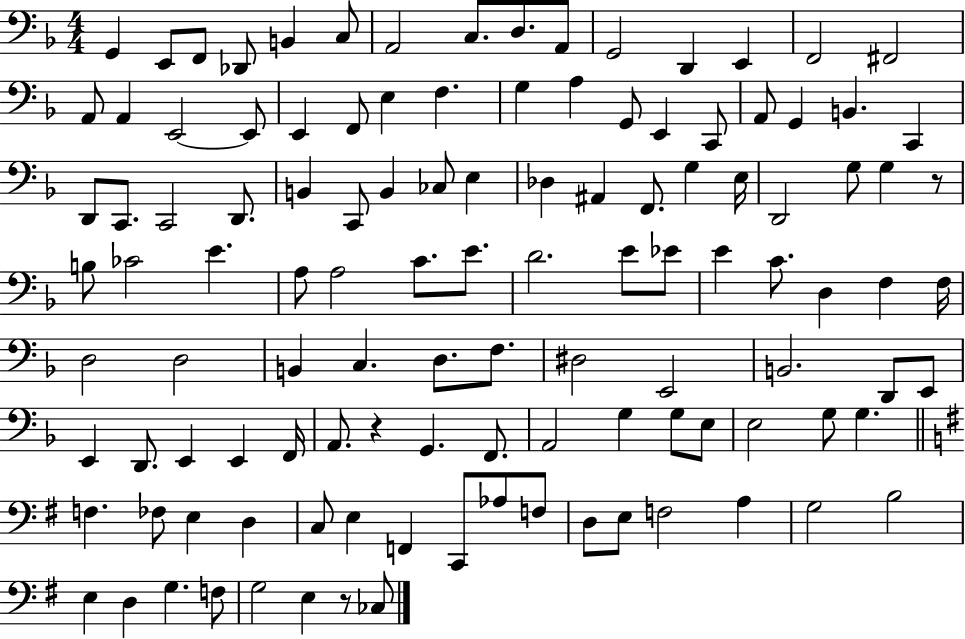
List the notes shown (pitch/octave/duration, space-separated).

G2/q E2/e F2/e Db2/e B2/q C3/e A2/h C3/e. D3/e. A2/e G2/h D2/q E2/q F2/h F#2/h A2/e A2/q E2/h E2/e E2/q F2/e E3/q F3/q. G3/q A3/q G2/e E2/q C2/e A2/e G2/q B2/q. C2/q D2/e C2/e. C2/h D2/e. B2/q C2/e B2/q Cb3/e E3/q Db3/q A#2/q F2/e. G3/q E3/s D2/h G3/e G3/q R/e B3/e Cb4/h E4/q. A3/e A3/h C4/e. E4/e. D4/h. E4/e Eb4/e E4/q C4/e. D3/q F3/q F3/s D3/h D3/h B2/q C3/q. D3/e. F3/e. D#3/h E2/h B2/h. D2/e E2/e E2/q D2/e. E2/q E2/q F2/s A2/e. R/q G2/q. F2/e. A2/h G3/q G3/e E3/e E3/h G3/e G3/q. F3/q. Fb3/e E3/q D3/q C3/e E3/q F2/q C2/e Ab3/e F3/e D3/e E3/e F3/h A3/q G3/h B3/h E3/q D3/q G3/q. F3/e G3/h E3/q R/e Cb3/e